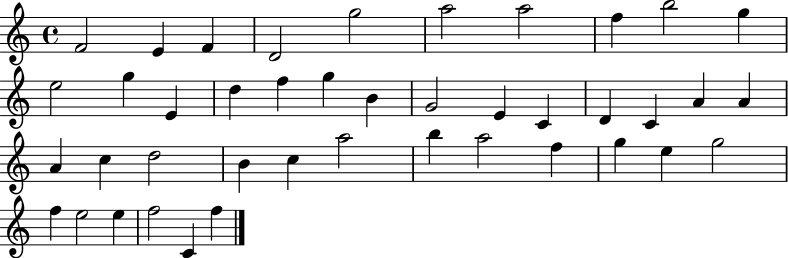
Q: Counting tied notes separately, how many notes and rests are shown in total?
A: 42